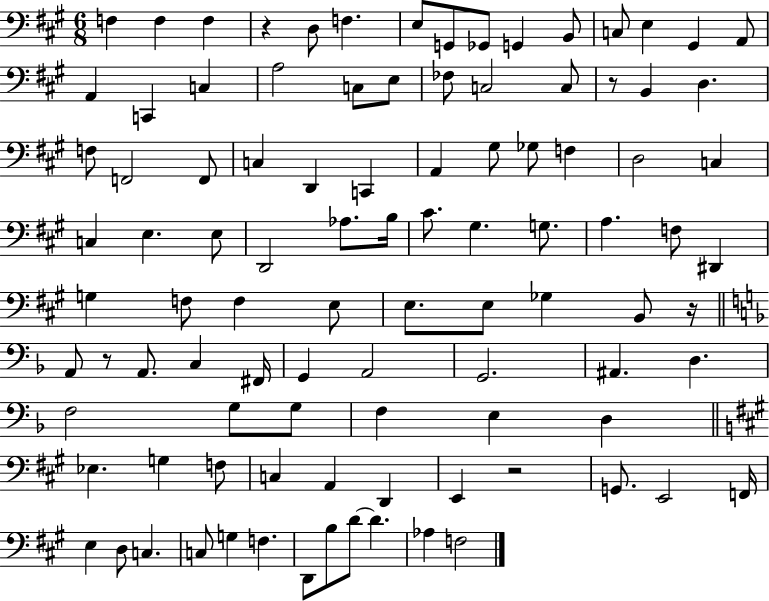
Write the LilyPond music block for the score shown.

{
  \clef bass
  \numericTimeSignature
  \time 6/8
  \key a \major
  f4 f4 f4 | r4 d8 f4. | e8 g,8 ges,8 g,4 b,8 | c8 e4 gis,4 a,8 | \break a,4 c,4 c4 | a2 c8 e8 | fes8 c2 c8 | r8 b,4 d4. | \break f8 f,2 f,8 | c4 d,4 c,4 | a,4 gis8 ges8 f4 | d2 c4 | \break c4 e4. e8 | d,2 aes8. b16 | cis'8. gis4. g8. | a4. f8 dis,4 | \break g4 f8 f4 e8 | e8. e8 ges4 b,8 r16 | \bar "||" \break \key f \major a,8 r8 a,8. c4 fis,16 | g,4 a,2 | g,2. | ais,4. d4. | \break f2 g8 g8 | f4 e4 d4 | \bar "||" \break \key a \major ees4. g4 f8 | c4 a,4 d,4 | e,4 r2 | g,8. e,2 f,16 | \break e4 d8 c4. | c8 g4 f4. | d,8 b8 d'8~ d'4. | aes4 f2 | \break \bar "|."
}